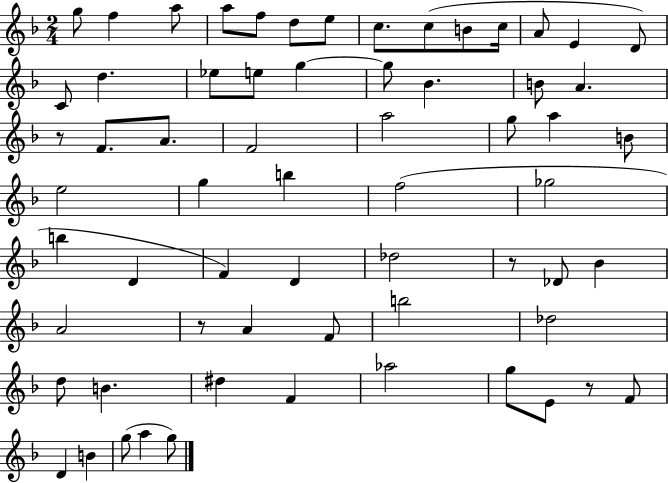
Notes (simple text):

G5/e F5/q A5/e A5/e F5/e D5/e E5/e C5/e. C5/e B4/e C5/s A4/e E4/q D4/e C4/e D5/q. Eb5/e E5/e G5/q G5/e Bb4/q. B4/e A4/q. R/e F4/e. A4/e. F4/h A5/h G5/e A5/q B4/e E5/h G5/q B5/q F5/h Gb5/h B5/q D4/q F4/q D4/q Db5/h R/e Db4/e Bb4/q A4/h R/e A4/q F4/e B5/h Db5/h D5/e B4/q. D#5/q F4/q Ab5/h G5/e E4/e R/e F4/e D4/q B4/q G5/e A5/q G5/e